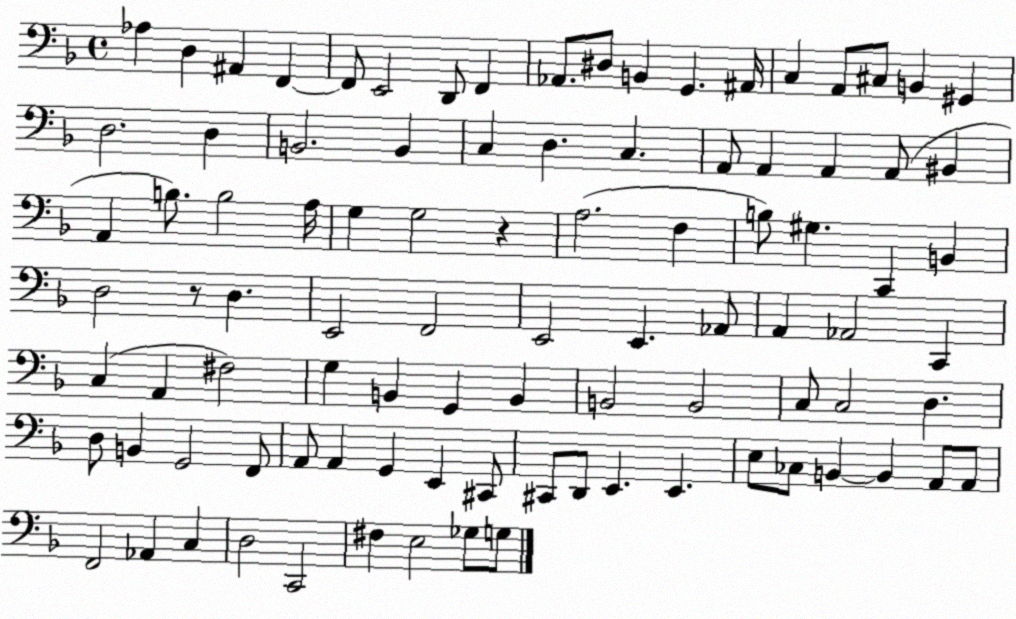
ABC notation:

X:1
T:
M:C
L:1/8
K:F clef=bass
_A,2 D,2 ^A,,2 F,,2- | F,, E,,4 D,, F,,2 | _A,,3/2 ^D, =B,,2 G,,3 ^A,,/2 | C,2 A,, ^C, =B,,2 ^G,,2 |
D,6 D,2 | =B,,6 =B,,2 | C,2 D,3 C,3 | A,, A,,2 A,,2 (A,, ^B,,2 |
A,,2 =B,3/2) =B,4 A,/2 | G,2 G,4 z2 | (A,6 F,2 | =B,) ^G,3 C,,2 =B,,2 |
D,4 z D,3 | E,,4 F,,4 | E,,4 E,,3 _A,, | A,,2 _A,,4 C,,2 |
(C,2 A,,2 ^F,4) | G,2 =B,,2 G,,2 =B,,2 | =B,,4 =B,,4 | C, C,4 D,3 |
D, =B,,2 G,,4 F,, | A,, A,,2 G,,2 E,,2 ^C,, | ^C,, D,, E,,3 E,,3 | E, _C, =B,,2- =B,,2 A,, A,, |
F,,4 _A,,2 C,2 | D,4 C,,4 | ^F,2 E,4 _G, =G, |]